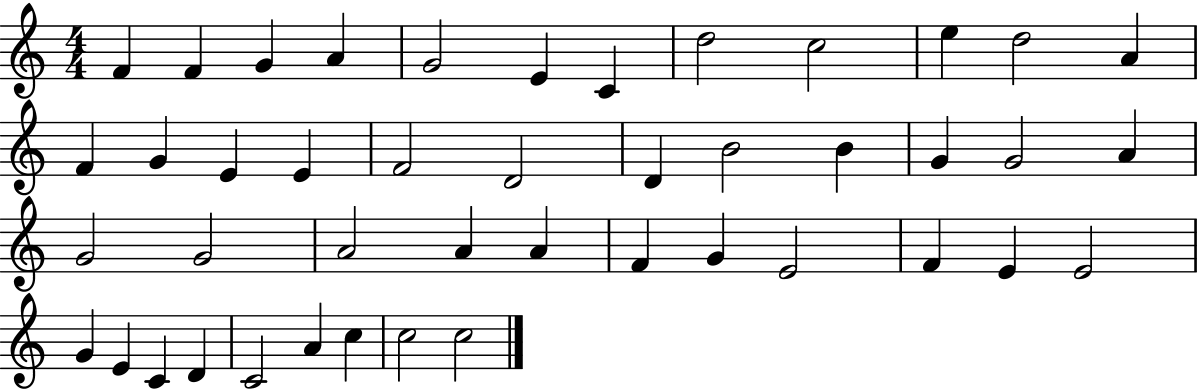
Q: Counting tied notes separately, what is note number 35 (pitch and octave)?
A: E4